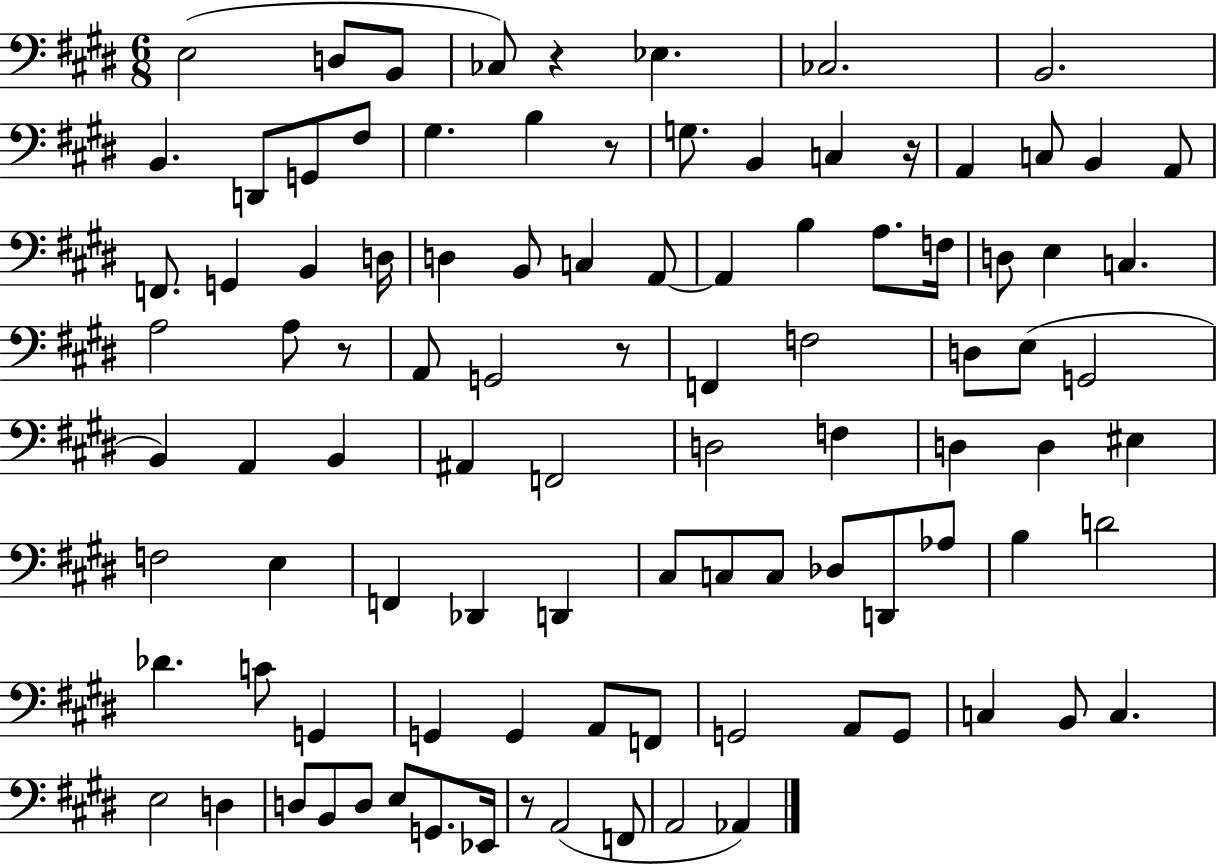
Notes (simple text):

E3/h D3/e B2/e Cb3/e R/q Eb3/q. Cb3/h. B2/h. B2/q. D2/e G2/e F#3/e G#3/q. B3/q R/e G3/e. B2/q C3/q R/s A2/q C3/e B2/q A2/e F2/e. G2/q B2/q D3/s D3/q B2/e C3/q A2/e A2/q B3/q A3/e. F3/s D3/e E3/q C3/q. A3/h A3/e R/e A2/e G2/h R/e F2/q F3/h D3/e E3/e G2/h B2/q A2/q B2/q A#2/q F2/h D3/h F3/q D3/q D3/q E#3/q F3/h E3/q F2/q Db2/q D2/q C#3/e C3/e C3/e Db3/e D2/e Ab3/e B3/q D4/h Db4/q. C4/e G2/q G2/q G2/q A2/e F2/e G2/h A2/e G2/e C3/q B2/e C3/q. E3/h D3/q D3/e B2/e D3/e E3/e G2/e. Eb2/s R/e A2/h F2/e A2/h Ab2/q